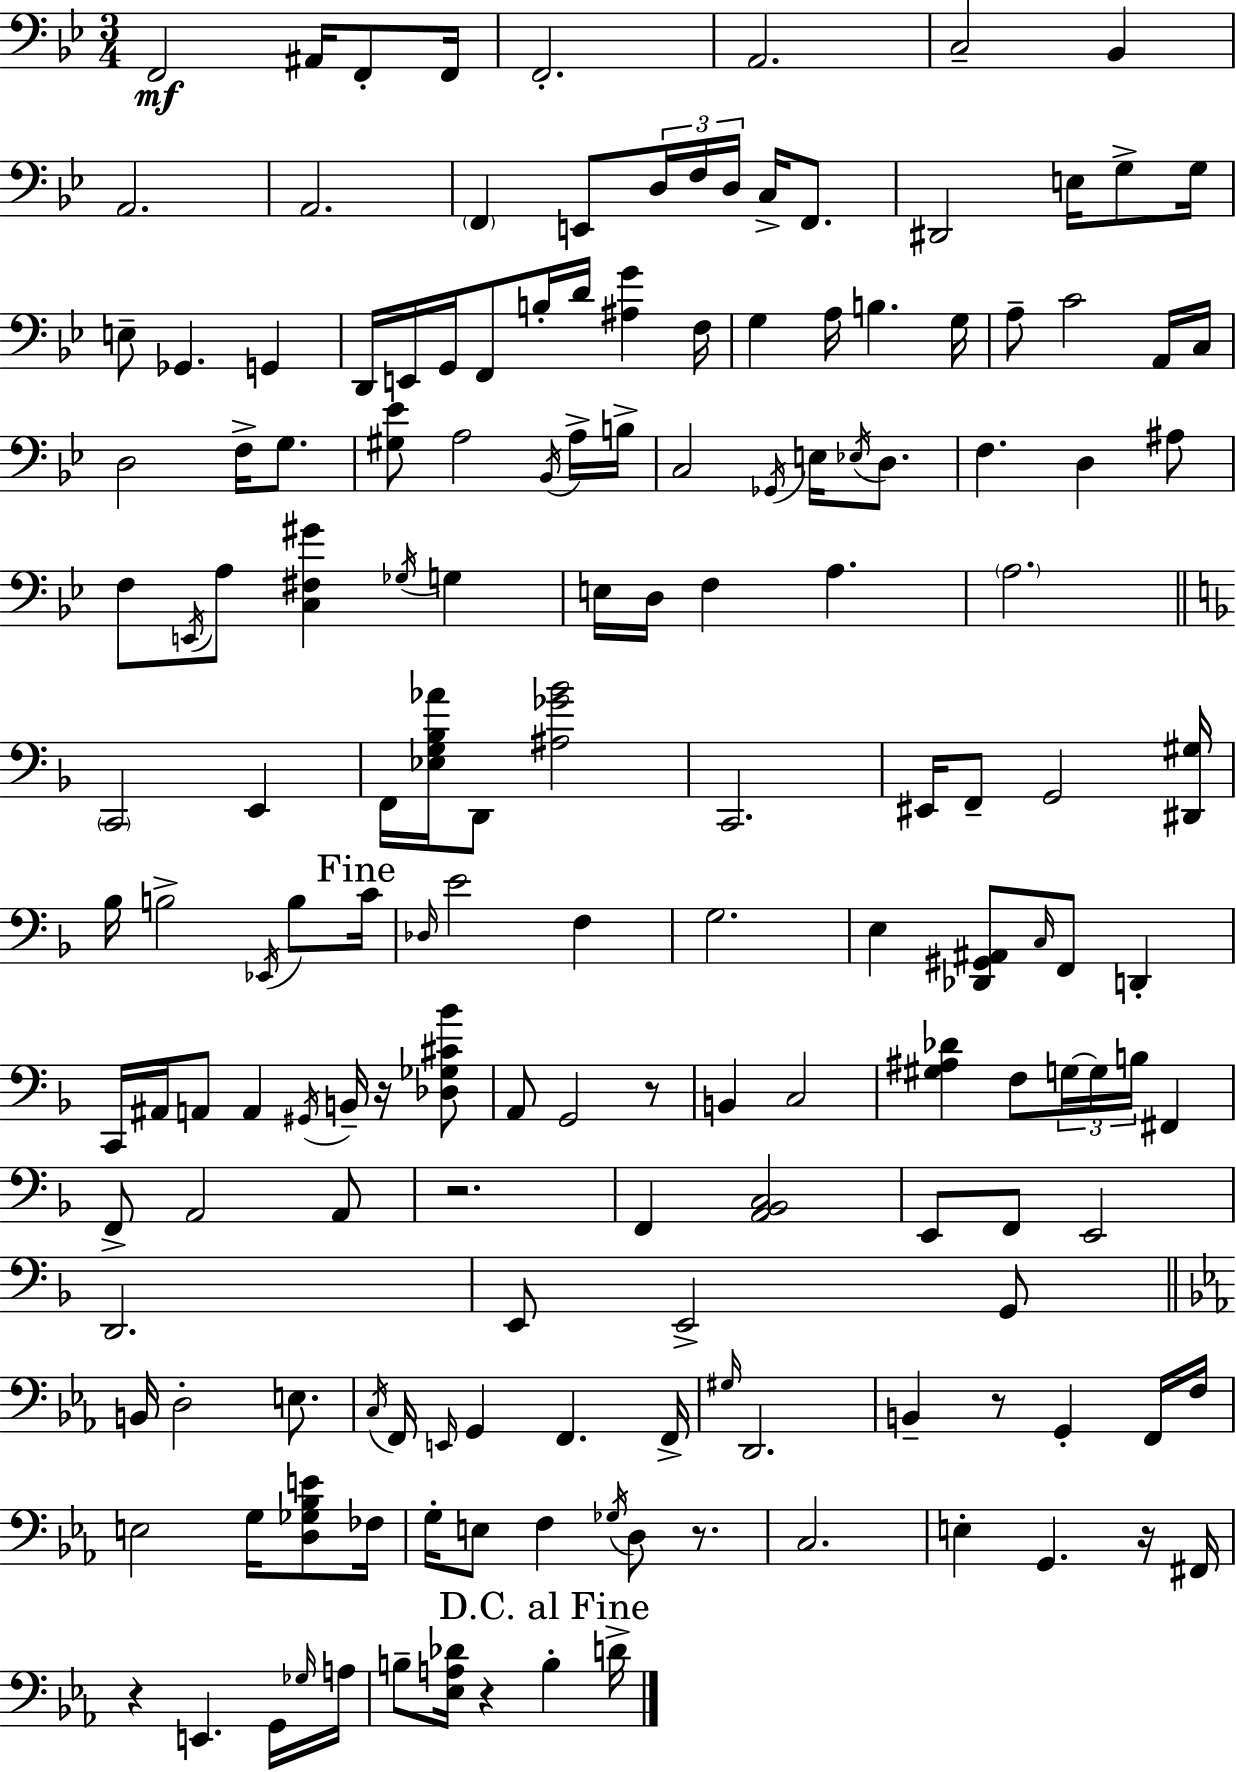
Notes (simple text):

F2/h A#2/s F2/e F2/s F2/h. A2/h. C3/h Bb2/q A2/h. A2/h. F2/q E2/e 3(D3/s F3/s D3/s) C3/s F2/e. D#2/h E3/s G3/e G3/s E3/e Gb2/q. G2/q D2/s E2/s G2/s F2/e B3/s D4/s [A#3,G4]/q F3/s G3/q A3/s B3/q. G3/s A3/e C4/h A2/s C3/s D3/h F3/s G3/e. [G#3,Eb4]/e A3/h {Bb2/s} A3/s B3/s C3/h {Gb2/s} E3/s {Eb3/s} D3/e. F3/q. D3/q A#3/e F3/e {E2/s} A3/e [C3,F#3,G#4]/q {Gb3/s} G3/q E3/s D3/s F3/q A3/q. A3/h. C2/h E2/q F2/s [Eb3,G3,Bb3,Ab4]/s D2/e [A#3,Gb4,Bb4]/h C2/h. E#2/s F2/e G2/h [D#2,G#3]/s Bb3/s B3/h {Eb2/s} B3/e C4/s {Db3/s} E4/h F3/q G3/h. E3/q [Db2,G#2,A#2]/e {C3/s} F2/e D2/q C2/s A#2/s A2/e A2/q {G#2/s} B2/s R/s [Db3,Gb3,C#4,Bb4]/e A2/e G2/h R/e B2/q C3/h [G#3,A#3,Db4]/q F3/e 3(G3/s G3/s B3/s) F#2/q F2/e A2/h A2/e R/h. F2/q [A2,Bb2,C3]/h E2/e F2/e E2/h D2/h. E2/e E2/h G2/e B2/s D3/h E3/e. {C3/s} F2/s {E2/s} G2/q F2/q. F2/s {G#3/s} D2/h. B2/q R/e G2/q F2/s F3/s E3/h G3/s [D3,Gb3,Bb3,E4]/e Fb3/s G3/s E3/e F3/q {Gb3/s} D3/e R/e. C3/h. E3/q G2/q. R/s F#2/s R/q E2/q. G2/s {Gb3/s} A3/s B3/e [Eb3,A3,Db4]/s R/q B3/q D4/s